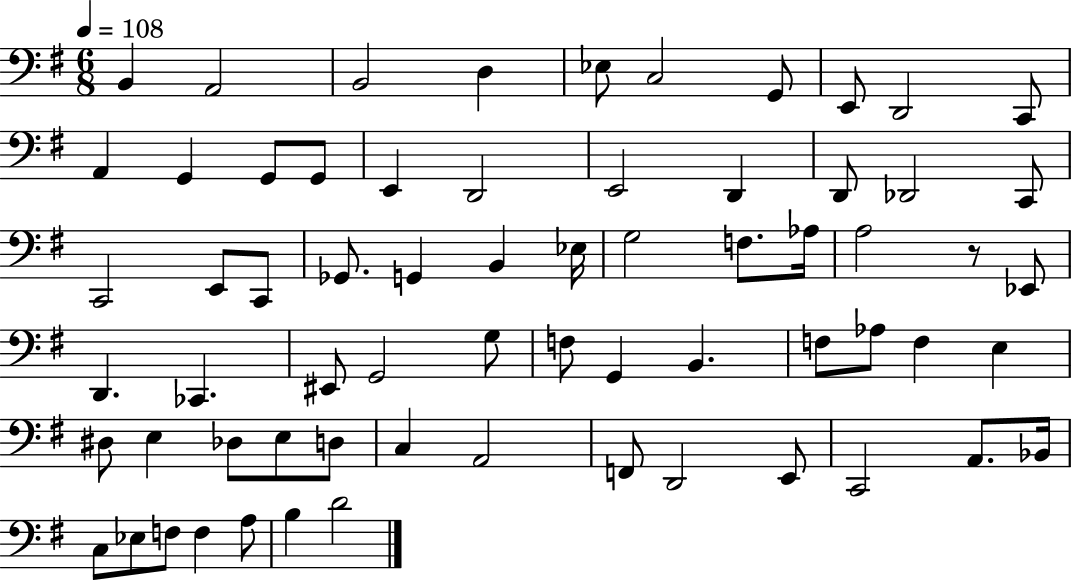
B2/q A2/h B2/h D3/q Eb3/e C3/h G2/e E2/e D2/h C2/e A2/q G2/q G2/e G2/e E2/q D2/h E2/h D2/q D2/e Db2/h C2/e C2/h E2/e C2/e Gb2/e. G2/q B2/q Eb3/s G3/h F3/e. Ab3/s A3/h R/e Eb2/e D2/q. Cb2/q. E#2/e G2/h G3/e F3/e G2/q B2/q. F3/e Ab3/e F3/q E3/q D#3/e E3/q Db3/e E3/e D3/e C3/q A2/h F2/e D2/h E2/e C2/h A2/e. Bb2/s C3/e Eb3/e F3/e F3/q A3/e B3/q D4/h